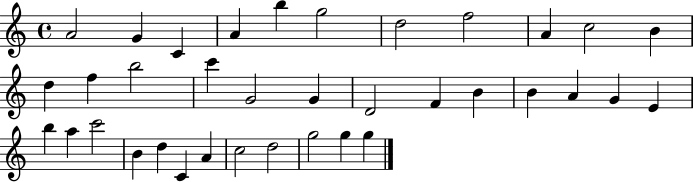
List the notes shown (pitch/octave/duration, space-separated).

A4/h G4/q C4/q A4/q B5/q G5/h D5/h F5/h A4/q C5/h B4/q D5/q F5/q B5/h C6/q G4/h G4/q D4/h F4/q B4/q B4/q A4/q G4/q E4/q B5/q A5/q C6/h B4/q D5/q C4/q A4/q C5/h D5/h G5/h G5/q G5/q